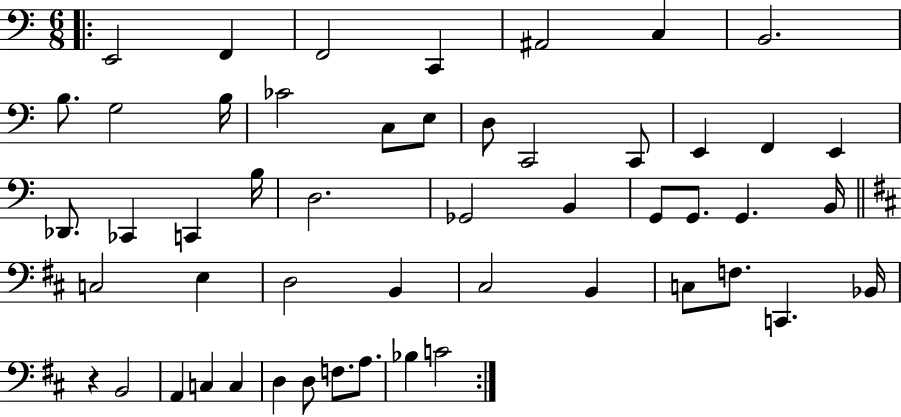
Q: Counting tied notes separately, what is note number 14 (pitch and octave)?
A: D3